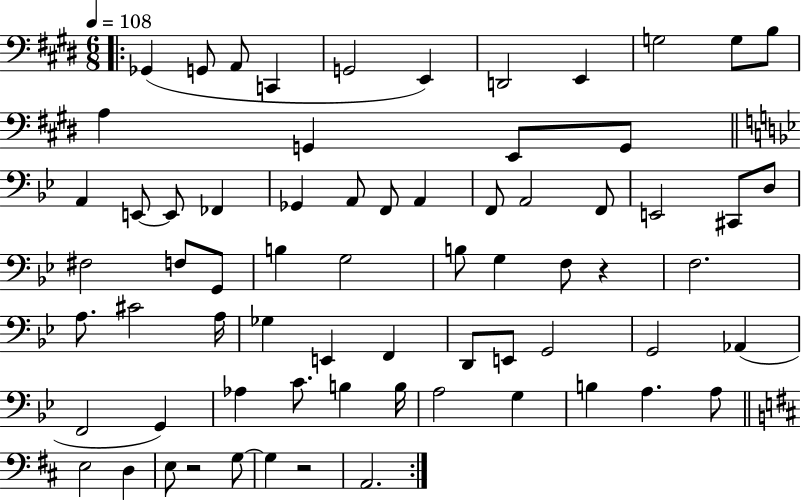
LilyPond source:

{
  \clef bass
  \numericTimeSignature
  \time 6/8
  \key e \major
  \tempo 4 = 108
  \repeat volta 2 { \bar ".|:" ges,4( g,8 a,8 c,4 | g,2 e,4) | d,2 e,4 | g2 g8 b8 | \break a4 g,4 e,8 g,8 | \bar "||" \break \key bes \major a,4 e,8~ e,8 fes,4 | ges,4 a,8 f,8 a,4 | f,8 a,2 f,8 | e,2 cis,8 d8 | \break fis2 f8 g,8 | b4 g2 | b8 g4 f8 r4 | f2. | \break a8. cis'2 a16 | ges4 e,4 f,4 | d,8 e,8 g,2 | g,2 aes,4( | \break f,2 g,4) | aes4 c'8. b4 b16 | a2 g4 | b4 a4. a8 | \break \bar "||" \break \key d \major e2 d4 | e8 r2 g8~ | g4 r2 | a,2. | \break }
}